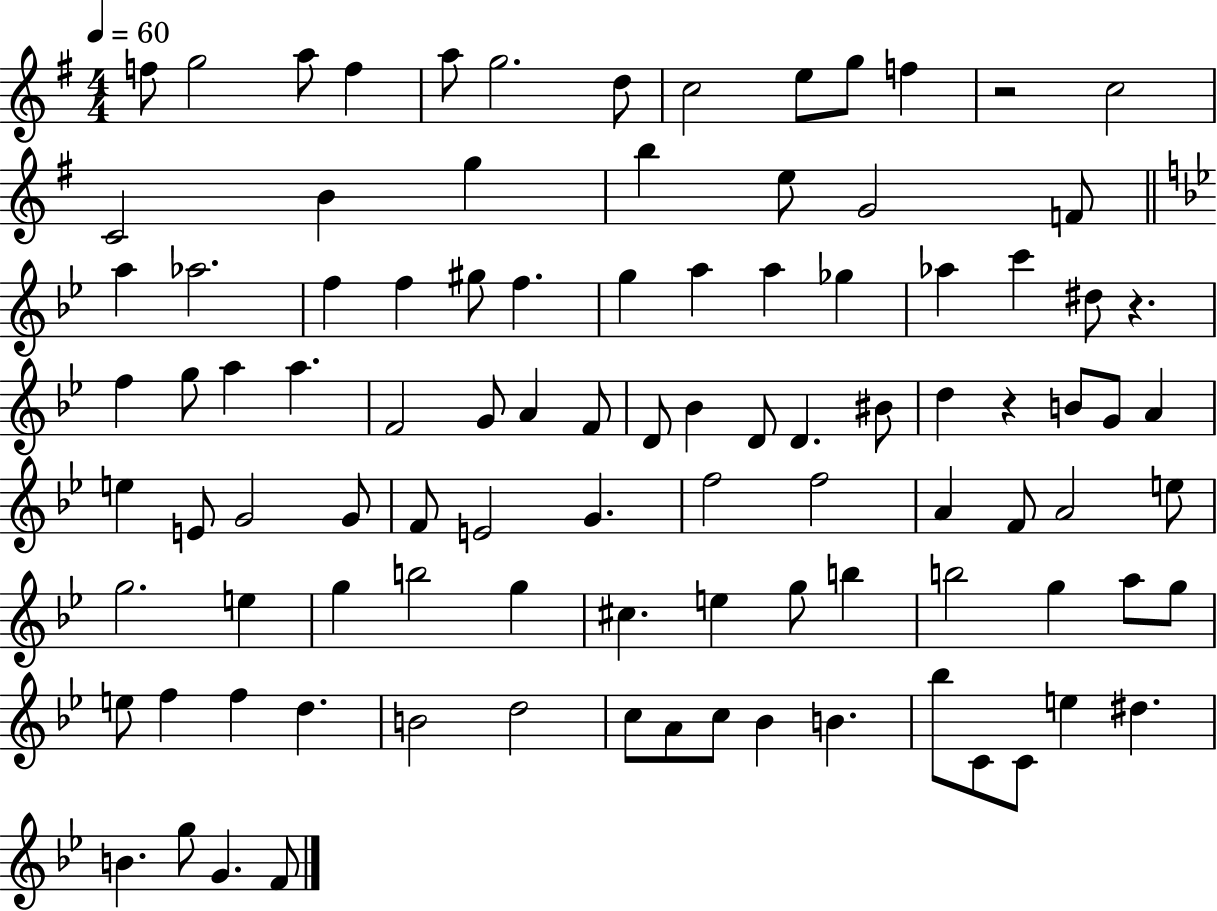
F5/e G5/h A5/e F5/q A5/e G5/h. D5/e C5/h E5/e G5/e F5/q R/h C5/h C4/h B4/q G5/q B5/q E5/e G4/h F4/e A5/q Ab5/h. F5/q F5/q G#5/e F5/q. G5/q A5/q A5/q Gb5/q Ab5/q C6/q D#5/e R/q. F5/q G5/e A5/q A5/q. F4/h G4/e A4/q F4/e D4/e Bb4/q D4/e D4/q. B#4/e D5/q R/q B4/e G4/e A4/q E5/q E4/e G4/h G4/e F4/e E4/h G4/q. F5/h F5/h A4/q F4/e A4/h E5/e G5/h. E5/q G5/q B5/h G5/q C#5/q. E5/q G5/e B5/q B5/h G5/q A5/e G5/e E5/e F5/q F5/q D5/q. B4/h D5/h C5/e A4/e C5/e Bb4/q B4/q. Bb5/e C4/e C4/e E5/q D#5/q. B4/q. G5/e G4/q. F4/e